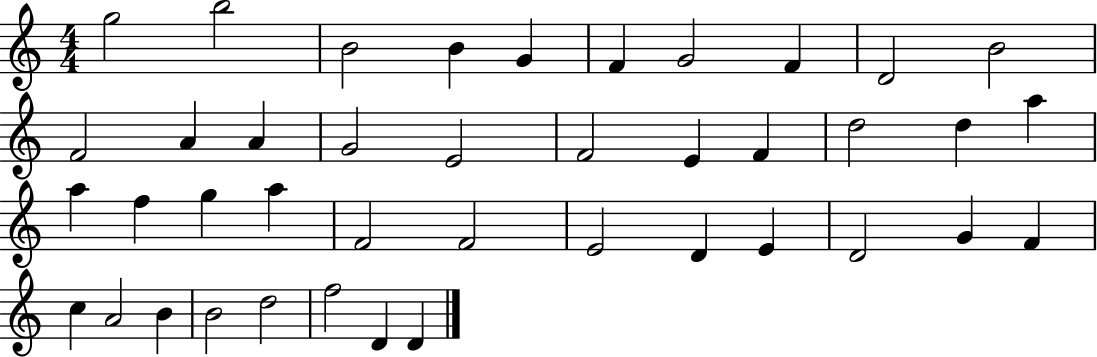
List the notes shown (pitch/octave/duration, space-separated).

G5/h B5/h B4/h B4/q G4/q F4/q G4/h F4/q D4/h B4/h F4/h A4/q A4/q G4/h E4/h F4/h E4/q F4/q D5/h D5/q A5/q A5/q F5/q G5/q A5/q F4/h F4/h E4/h D4/q E4/q D4/h G4/q F4/q C5/q A4/h B4/q B4/h D5/h F5/h D4/q D4/q